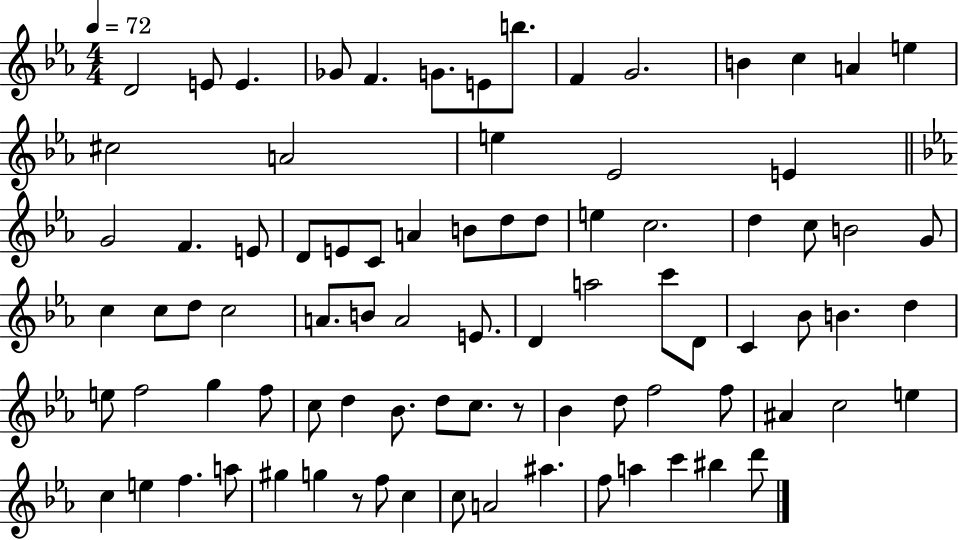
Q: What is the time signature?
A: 4/4